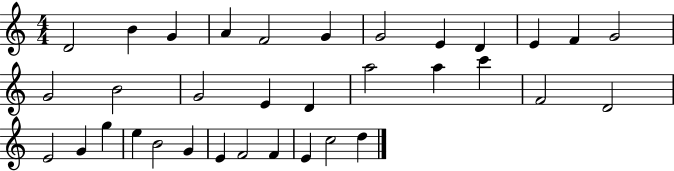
D4/h B4/q G4/q A4/q F4/h G4/q G4/h E4/q D4/q E4/q F4/q G4/h G4/h B4/h G4/h E4/q D4/q A5/h A5/q C6/q F4/h D4/h E4/h G4/q G5/q E5/q B4/h G4/q E4/q F4/h F4/q E4/q C5/h D5/q